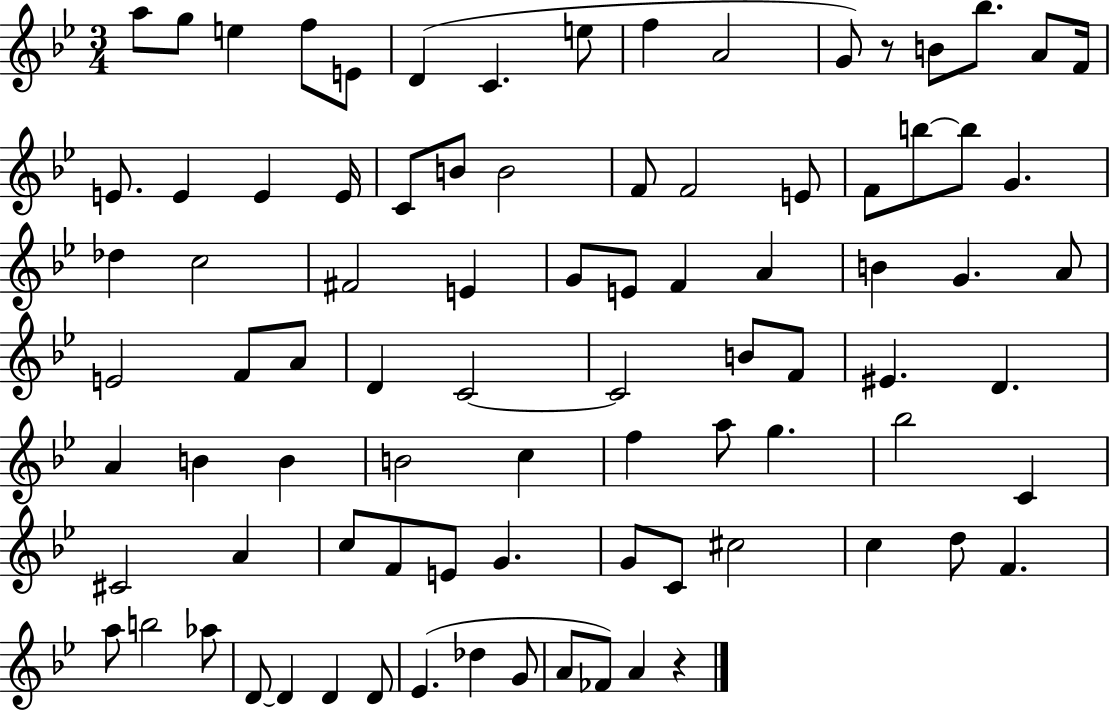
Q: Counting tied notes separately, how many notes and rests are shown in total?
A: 87